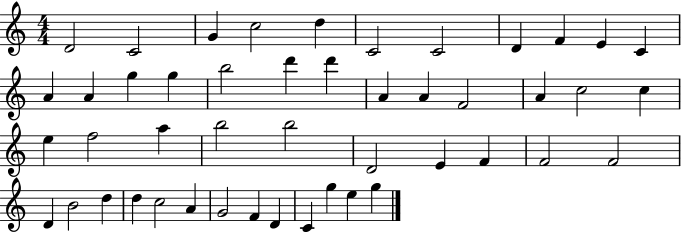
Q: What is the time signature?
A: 4/4